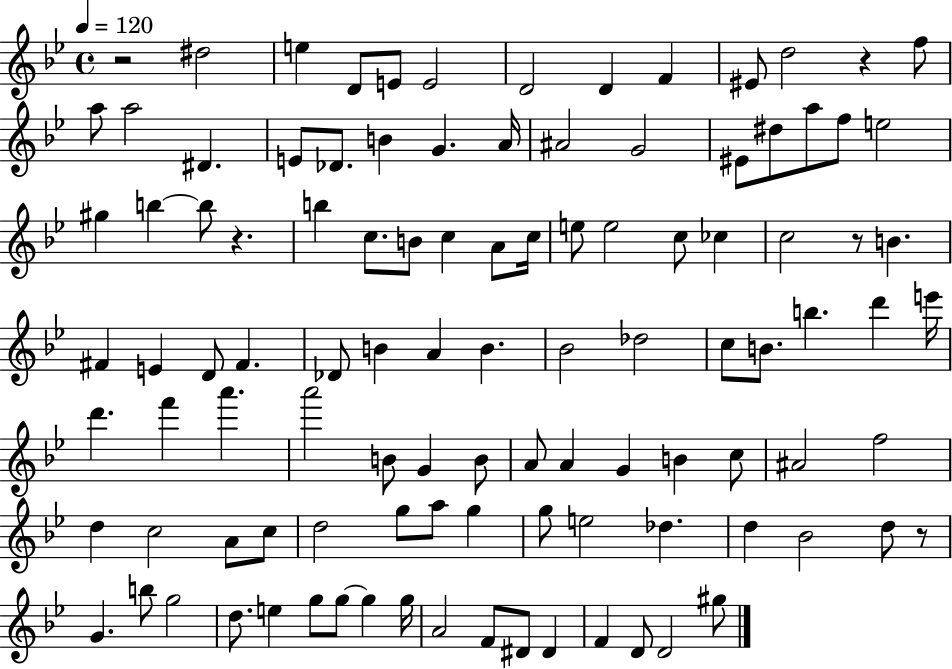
R/h D#5/h E5/q D4/e E4/e E4/h D4/h D4/q F4/q E#4/e D5/h R/q F5/e A5/e A5/h D#4/q. E4/e Db4/e. B4/q G4/q. A4/s A#4/h G4/h E#4/e D#5/e A5/e F5/e E5/h G#5/q B5/q B5/e R/q. B5/q C5/e. B4/e C5/q A4/e C5/s E5/e E5/h C5/e Cb5/q C5/h R/e B4/q. F#4/q E4/q D4/e F#4/q. Db4/e B4/q A4/q B4/q. Bb4/h Db5/h C5/e B4/e. B5/q. D6/q E6/s D6/q. F6/q A6/q. A6/h B4/e G4/q B4/e A4/e A4/q G4/q B4/q C5/e A#4/h F5/h D5/q C5/h A4/e C5/e D5/h G5/e A5/e G5/q G5/e E5/h Db5/q. D5/q Bb4/h D5/e R/e G4/q. B5/e G5/h D5/e. E5/q G5/e G5/e G5/q G5/s A4/h F4/e D#4/e D#4/q F4/q D4/e D4/h G#5/e